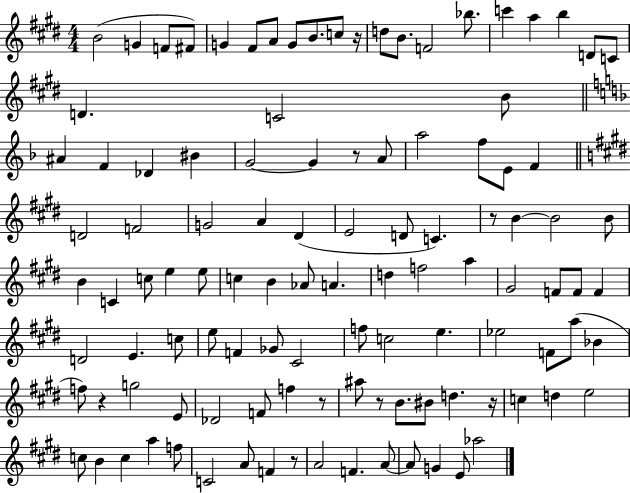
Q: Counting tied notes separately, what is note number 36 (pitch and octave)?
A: G4